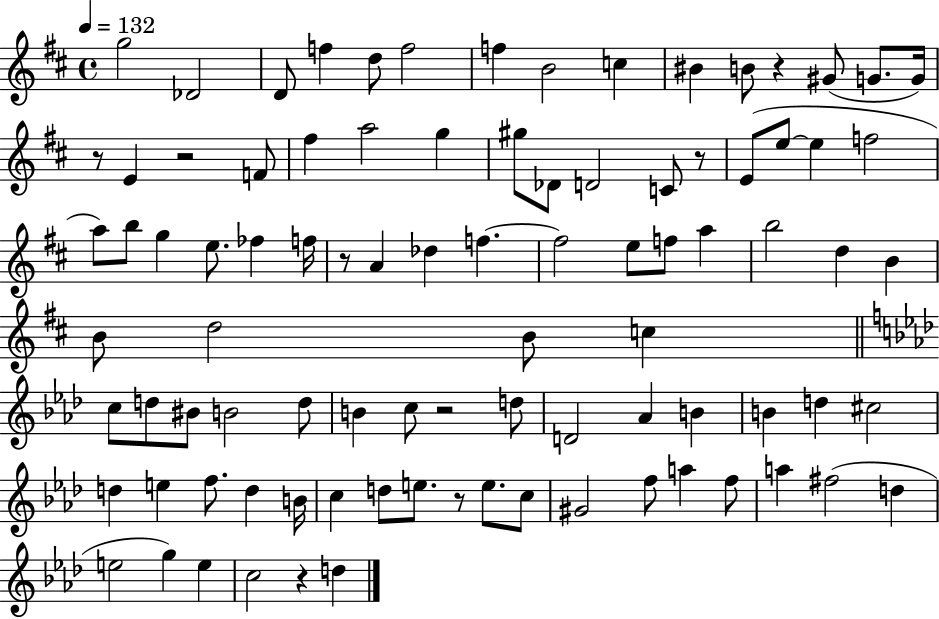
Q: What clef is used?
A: treble